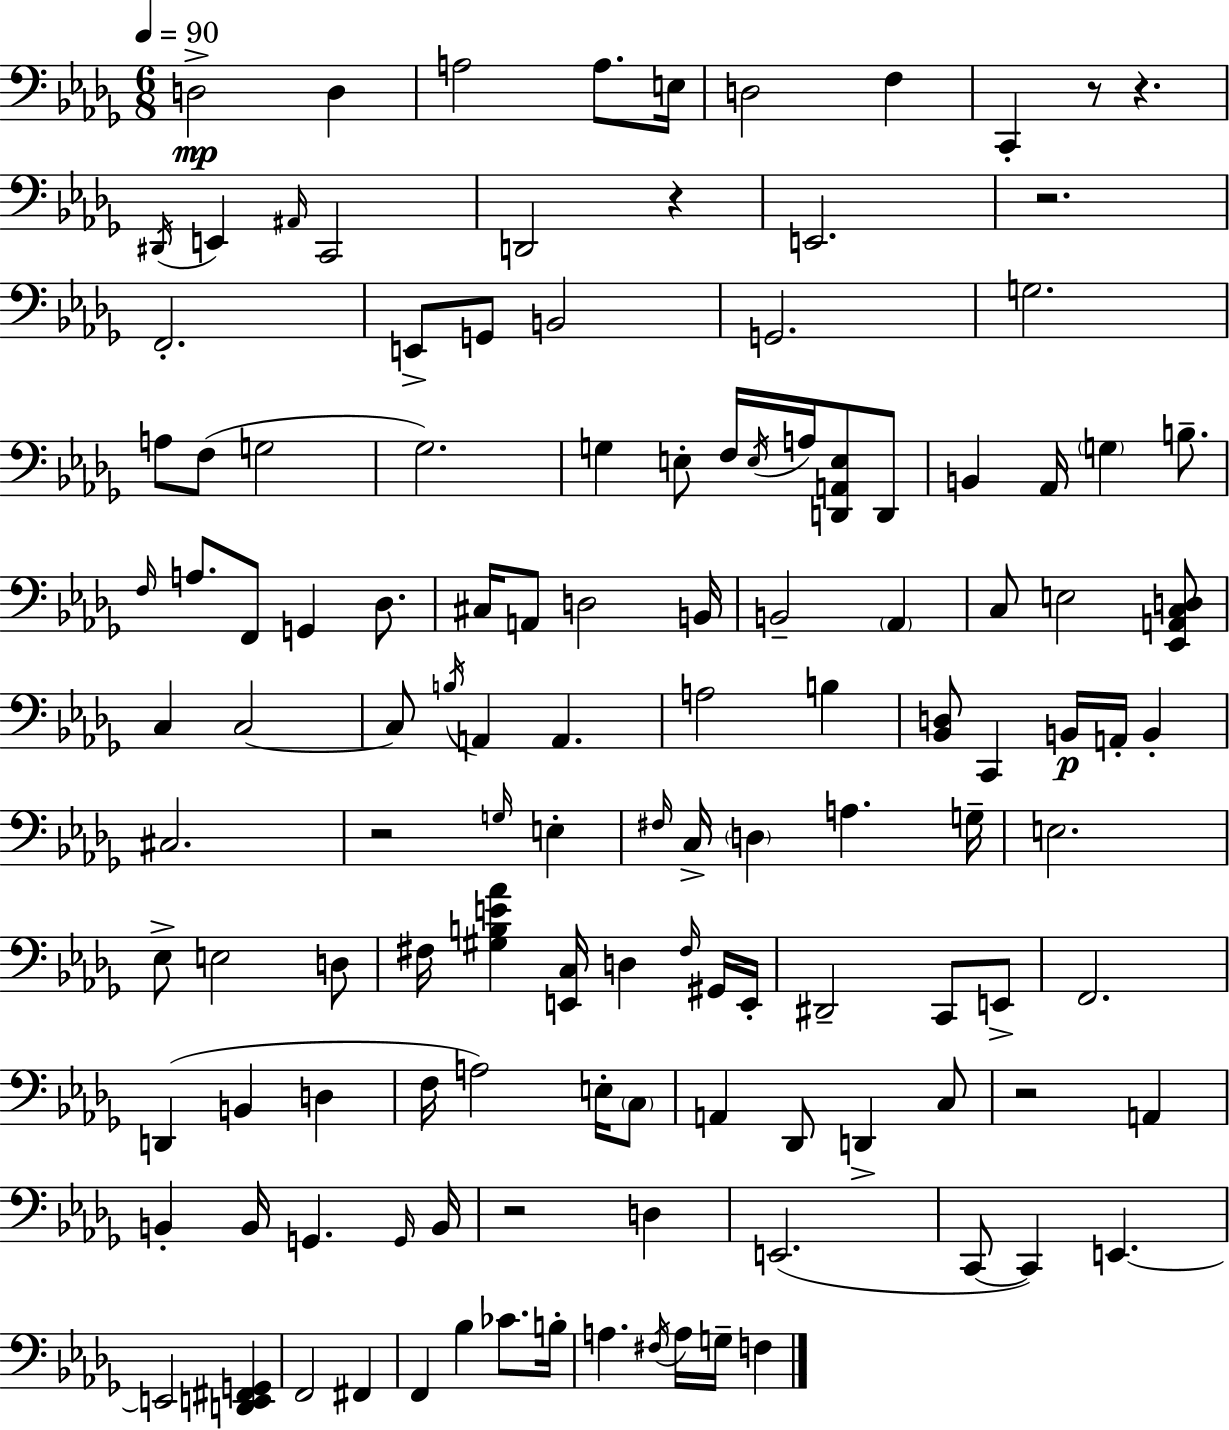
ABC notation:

X:1
T:
M:6/8
L:1/8
Q:1/4=90
K:Bbm clef=bass
!mp!!accent!=D,4 =D,2 | =A,4 =A,3/2 =E,/2 | =D,4 F,2 | .C,,2 z z3 |
{/^D,,/2} =E,,2 {^A,,/2} C,,4 | =D,,4 z2 | =E,,6 | z6 |
.F,,6 | !accent!=E,, =G,, =B,,4 | =G,,6 | =G,6 |
=A, (F, =G,4 | G,6) | =G,2 .=E, F,/2 {/=E,/2} =A,/2 [=D,,=A,,=E,] =D,, | =B,,2 A,,/2 =G,2 !tenuto!=B,3/2 |
{F,/2} =A,3/2 F,, =G,,2 D,3/2 | ^C,/2 =A,, =D,4 =B,,/2 | !tenuto!=B,,4 A,,2 | C, =E,4 [_E,,=A,,C,=D,] |
C,2 C,4- | C, {/=B,/2} =A,,2 =A,,3 | =A,4 =B,2 | [B,,=D,] C,,2 !p!=B,,/2 .=A,,/2 .=B,,2 |
^C,6 | z4 {=G,/2} .=E,2 | {^F,/2} !accent!C,/2 =D,2 =A,3 !tenuto!=G,/2 | =E,6 |
!accent!E, =E,4 =D, | ^F,/2 [^G,=B,=EA]2 [=E,,C,]/2 =D,2 {^F,/2} ^G,,/2 .=E,,/2 | !tenuto!^D,,4 C,, !accent!=E,, | F,,6 |
(=D,,2 =B,,2 =D,2 | F,/2 =A,4) .=E,/2 C, | =A,,2 D,, !accent!=D,,2 C, | z4 =A,,2 |
.=B,,2 =B,,/2 =G,,3 {=G,,/2} =B,,/2 | z4 =D,2 | (=E,,6 | C,,- C,,2) =E,,3- |
=E,,4 [=D,,=E,,^F,,=G,,]2 | F,,4 ^F,,2 | F,,2 B,2 _C3/2 .=B,/2 | =A,3 {/^F,/2} =A,/2 !tenuto!=G,/2 =F,2 |]